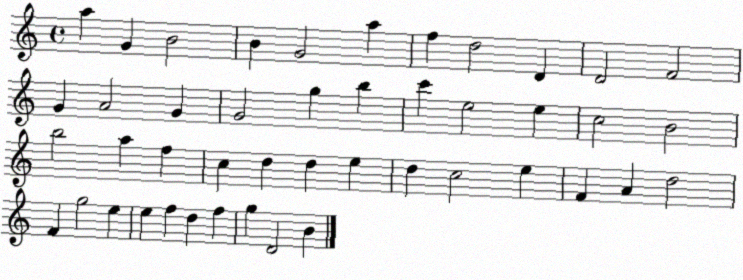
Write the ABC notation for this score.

X:1
T:
M:C
L:1/8
K:C
a2 G2 B4 | B2 G4 a2 | f2 d4 D2 | D4 F4 |
G2 A4 G2 | G4 g2 b2 | c'2 e4 e2 | c4 B4 |
b4 a2 f2 | c2 d2 d2 e2 | d2 c4 e2 | F2 A2 d4 |
F2 g4 e2 | e2 f2 d2 f2 | g2 D4 B2 |]